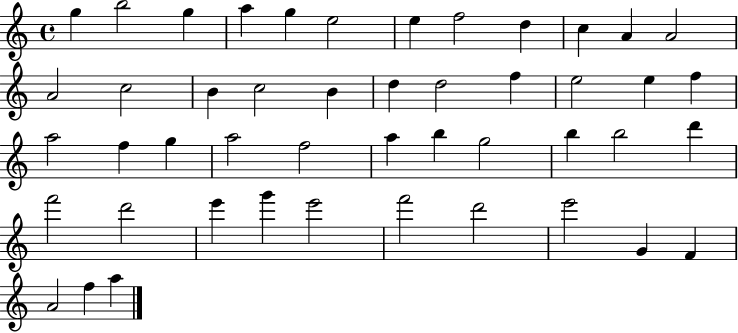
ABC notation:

X:1
T:
M:C
L:1/8
K:C
g2 b4 g2 | a2 g2 e4 | e2 f4 d2 | c2 A2 A4 |
A4 c4 | B2 c4 B2 | d2 d4 f2 | e4 e2 f2 |
a4 f2 g2 | a4 f4 | a2 b2 g4 | b2 b4 d'2 |
f'4 d'4 | e'2 g'2 e'4 | f'4 d'4 | e'4 G2 F2 |
A4 f2 a2 |]